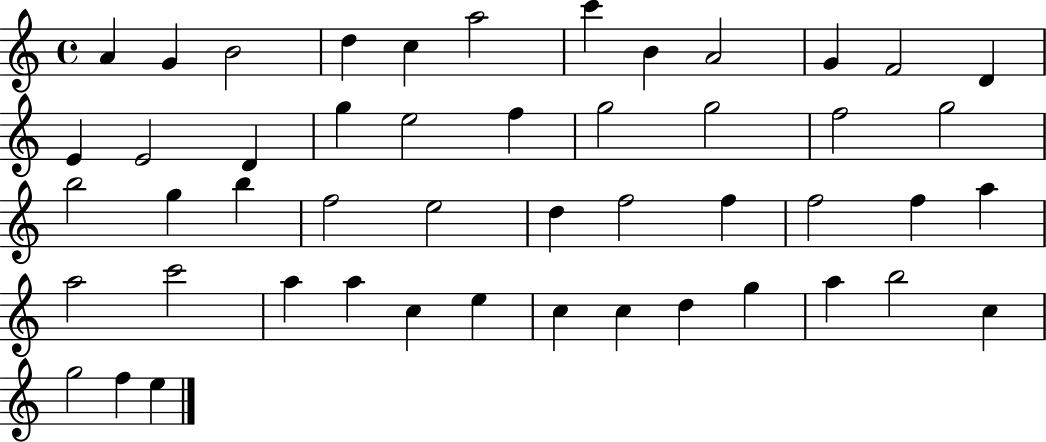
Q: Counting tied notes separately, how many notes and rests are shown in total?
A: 49